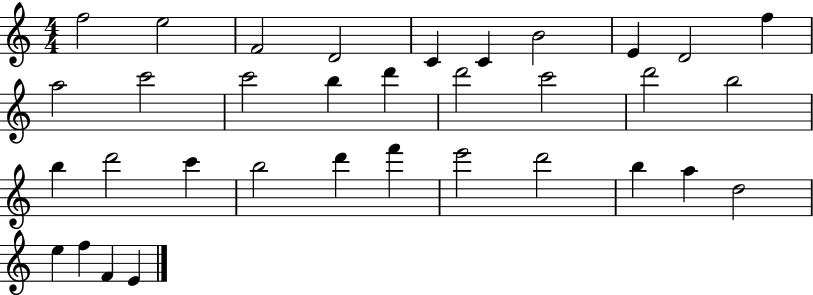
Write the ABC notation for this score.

X:1
T:
M:4/4
L:1/8
K:C
f4 e4 | F4 D4 | C2 C2 B4 | E2 D4 f2 |
a4 c'4 | c'4 b2 d'2 | d'4 c'4 | d'4 b4 |
b2 d'4 c'2 | b4 d'2 f'2 | e'4 d'4 | b2 a2 d4 |
e2 f2 F2 E2 |]